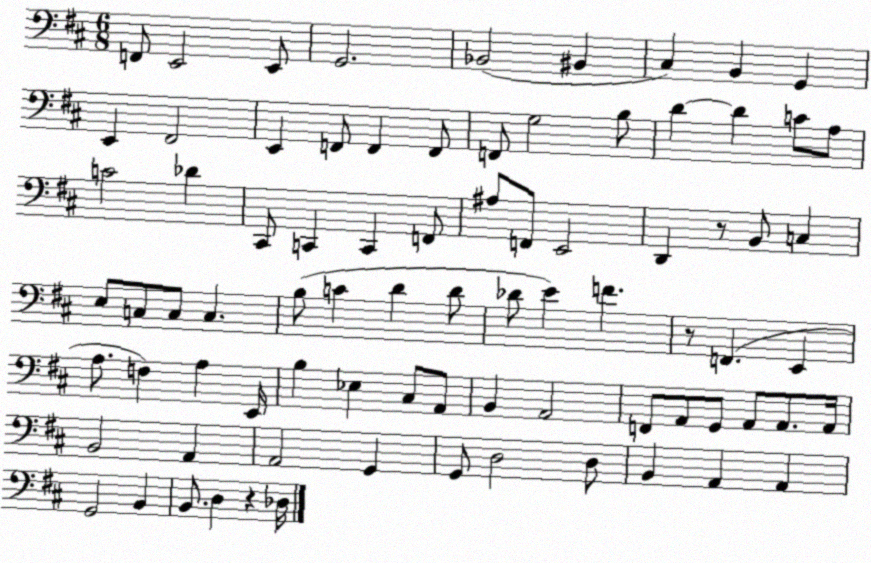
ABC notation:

X:1
T:
M:6/8
L:1/8
K:D clef=bass
=F,, E,,4 E,, | G,,6 | (_B,,4 ^B,,2 | C,2) B,,2 G,,2 |
E,,2 F,,4 | E,,2 =F,, =F,,2 =F,, | =F,, G,4 B, | D2- D2 =C A, |
=C4 _D2 | C,, =C,,2 =C,,2 =F,, | ^A, =F,, E,,4 | D,,2 z B,, =C,2 |
E, =C, =C, =C,3 | (B, =C2 D2 D | _D E2) =F3 | z (=F,,3 E,,2 |
A,3/2 =F,2) A,2 E,,/2 | B,2 _E,2 C, A,, | B,,2 A,,4 | =F,, A,, G,, A,, A,,3/2 A,,/2 |
B,,4 A,,2 | A,,4 G,,2 | G,, D,4 D, | B,,2 A,,2 A,,2 |
G,,4 B,,2 | B,,3/2 D,2 z2 _D,/2 |]